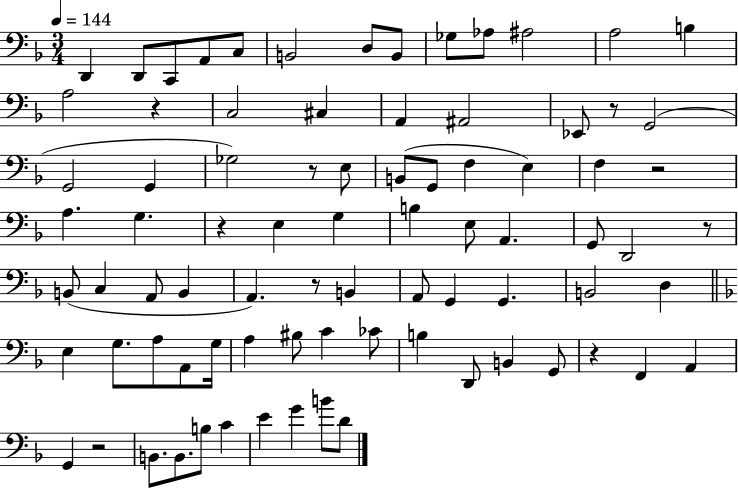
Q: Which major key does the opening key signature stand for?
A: F major